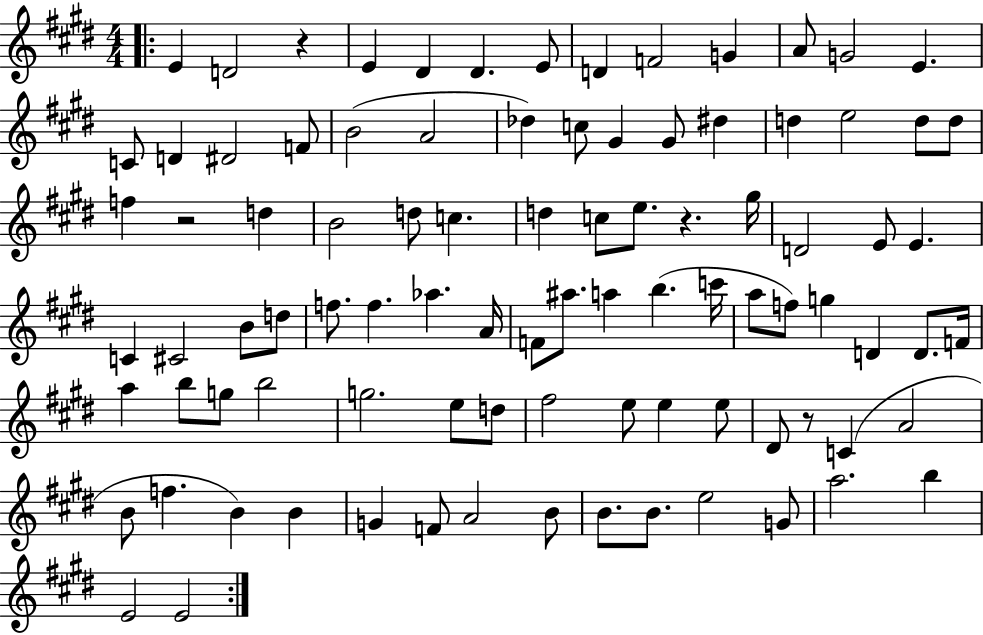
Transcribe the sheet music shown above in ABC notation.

X:1
T:
M:4/4
L:1/8
K:E
|: E2 =D4 z2 | E2 D2 D3 E | =D2 =F4 =G2 | A =G4 E3 |
=C =D2 ^D4 =F | (B4 A4 | _d2) =c G2 G ^d2 | =d2 e4 =d =d |
=f2 z4 =d2 | B4 =d =c3 | =d2 =c e3/2 z3 g/2 | =D4 E E3 |
=C2 ^C4 B =d | =f3/2 =f3 _a3 =A/2 | =F ^a3/2 =a2 (b3 =c'/2 | a =f) =g2 =D2 =D3/2 =F/2 |
a2 b =g b4 | =g6 e =d | f4 e e2 e | D z (=C2 A4 |
B =f3 B2) B2 | =G2 =F A4 B | B3/2 B3/2 e4 =G | a6 b2 |
E4 E4 :|